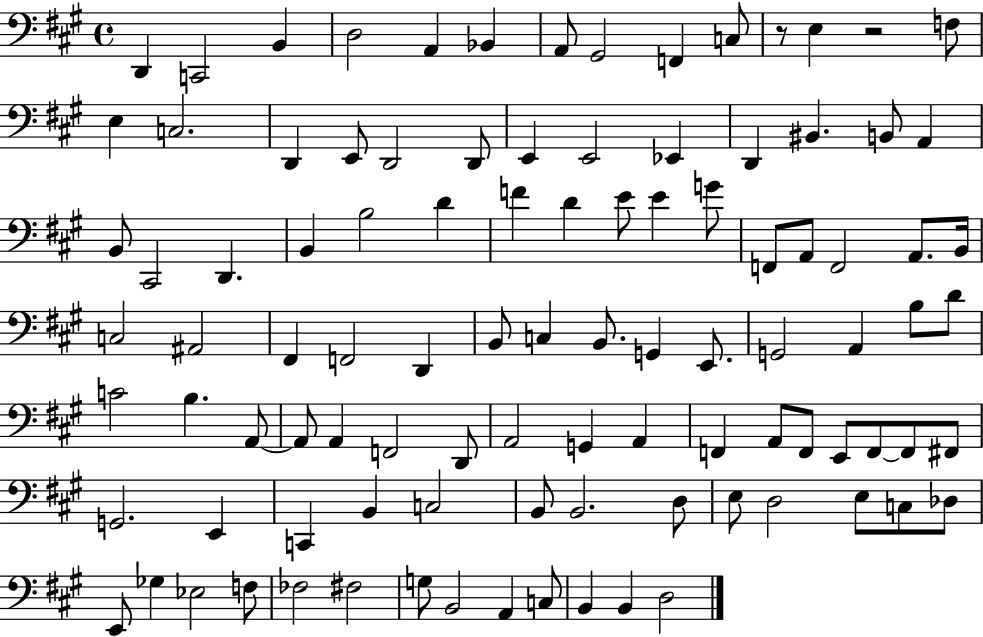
D2/q C2/h B2/q D3/h A2/q Bb2/q A2/e G#2/h F2/q C3/e R/e E3/q R/h F3/e E3/q C3/h. D2/q E2/e D2/h D2/e E2/q E2/h Eb2/q D2/q B#2/q. B2/e A2/q B2/e C#2/h D2/q. B2/q B3/h D4/q F4/q D4/q E4/e E4/q G4/e F2/e A2/e F2/h A2/e. B2/s C3/h A#2/h F#2/q F2/h D2/q B2/e C3/q B2/e. G2/q E2/e. G2/h A2/q B3/e D4/e C4/h B3/q. A2/e A2/e A2/q F2/h D2/e A2/h G2/q A2/q F2/q A2/e F2/e E2/e F2/e F2/e F#2/e G2/h. E2/q C2/q B2/q C3/h B2/e B2/h. D3/e E3/e D3/h E3/e C3/e Db3/e E2/e Gb3/q Eb3/h F3/e Fb3/h F#3/h G3/e B2/h A2/q C3/e B2/q B2/q D3/h